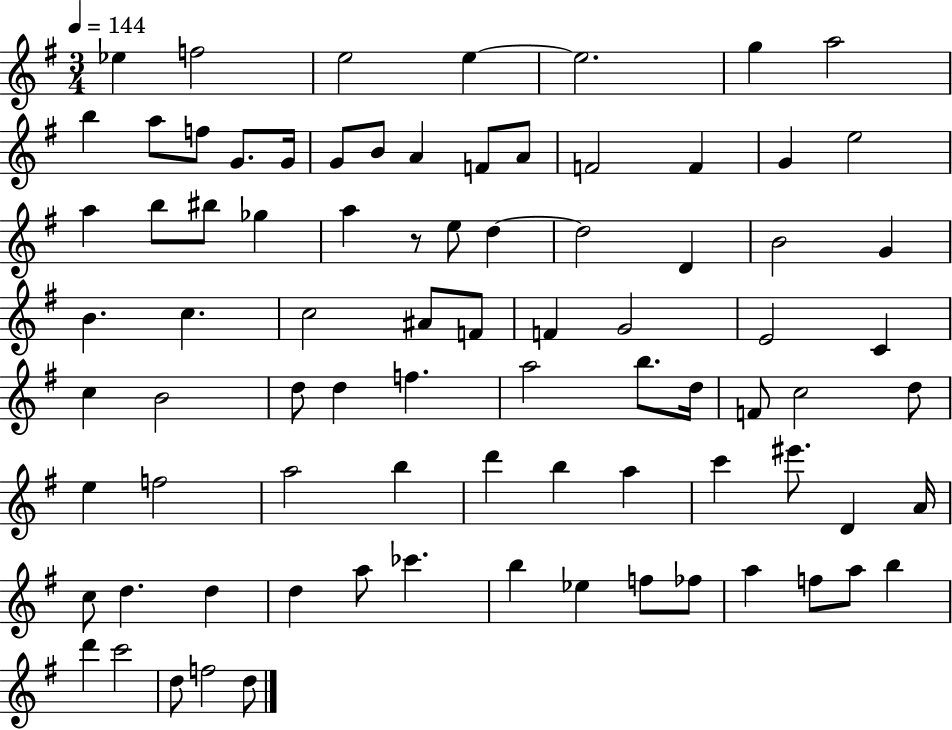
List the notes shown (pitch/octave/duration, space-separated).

Eb5/q F5/h E5/h E5/q E5/h. G5/q A5/h B5/q A5/e F5/e G4/e. G4/s G4/e B4/e A4/q F4/e A4/e F4/h F4/q G4/q E5/h A5/q B5/e B#5/e Gb5/q A5/q R/e E5/e D5/q D5/h D4/q B4/h G4/q B4/q. C5/q. C5/h A#4/e F4/e F4/q G4/h E4/h C4/q C5/q B4/h D5/e D5/q F5/q. A5/h B5/e. D5/s F4/e C5/h D5/e E5/q F5/h A5/h B5/q D6/q B5/q A5/q C6/q E#6/e. D4/q A4/s C5/e D5/q. D5/q D5/q A5/e Cb6/q. B5/q Eb5/q F5/e Fb5/e A5/q F5/e A5/e B5/q D6/q C6/h D5/e F5/h D5/e